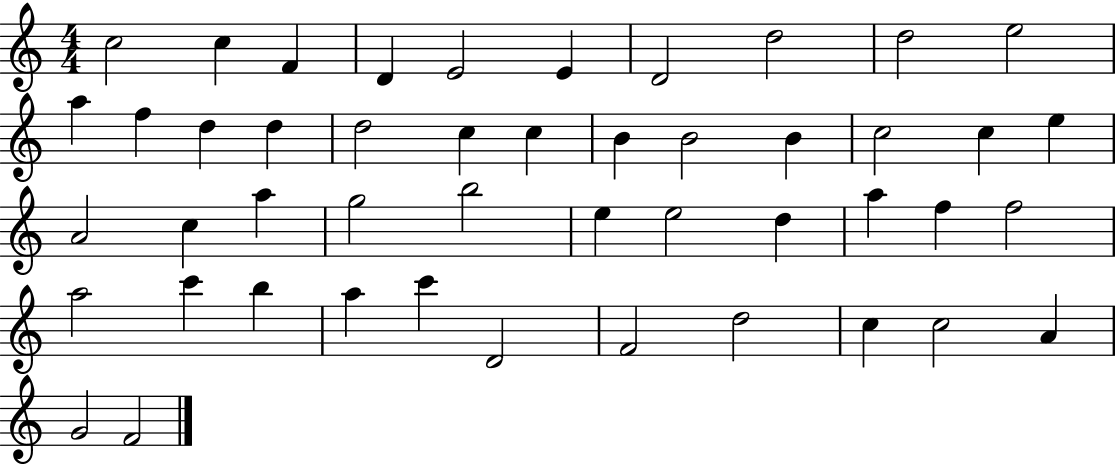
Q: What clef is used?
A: treble